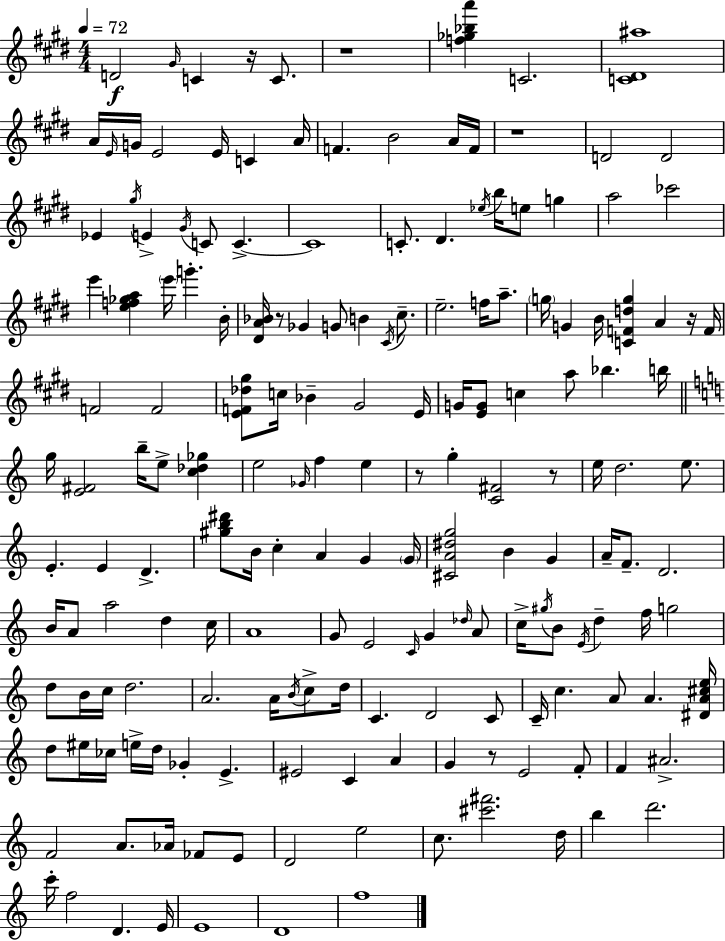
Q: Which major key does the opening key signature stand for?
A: E major